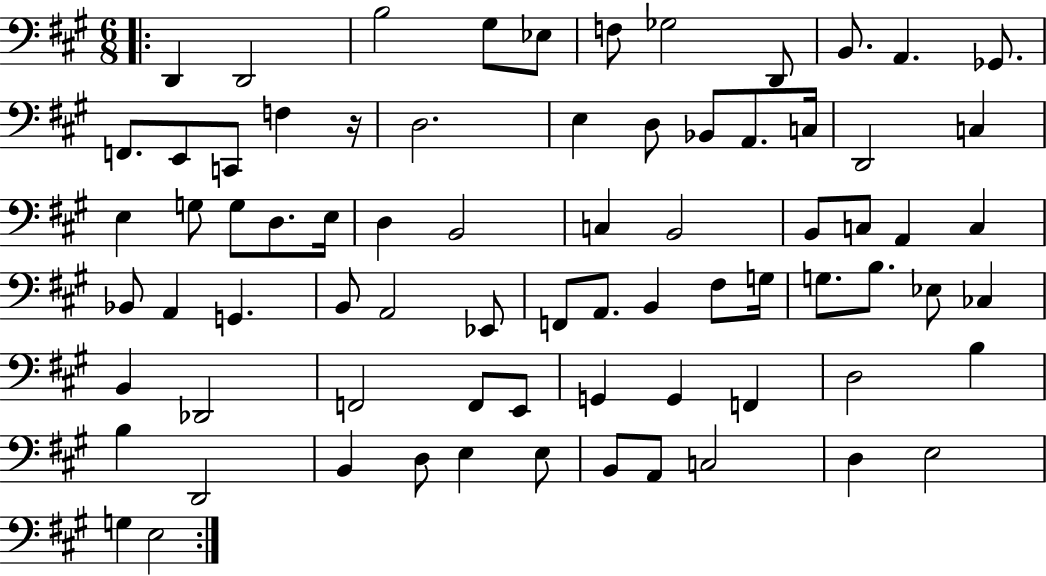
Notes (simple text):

D2/q D2/h B3/h G#3/e Eb3/e F3/e Gb3/h D2/e B2/e. A2/q. Gb2/e. F2/e. E2/e C2/e F3/q R/s D3/h. E3/q D3/e Bb2/e A2/e. C3/s D2/h C3/q E3/q G3/e G3/e D3/e. E3/s D3/q B2/h C3/q B2/h B2/e C3/e A2/q C3/q Bb2/e A2/q G2/q. B2/e A2/h Eb2/e F2/e A2/e. B2/q F#3/e G3/s G3/e. B3/e. Eb3/e Cb3/q B2/q Db2/h F2/h F2/e E2/e G2/q G2/q F2/q D3/h B3/q B3/q D2/h B2/q D3/e E3/q E3/e B2/e A2/e C3/h D3/q E3/h G3/q E3/h